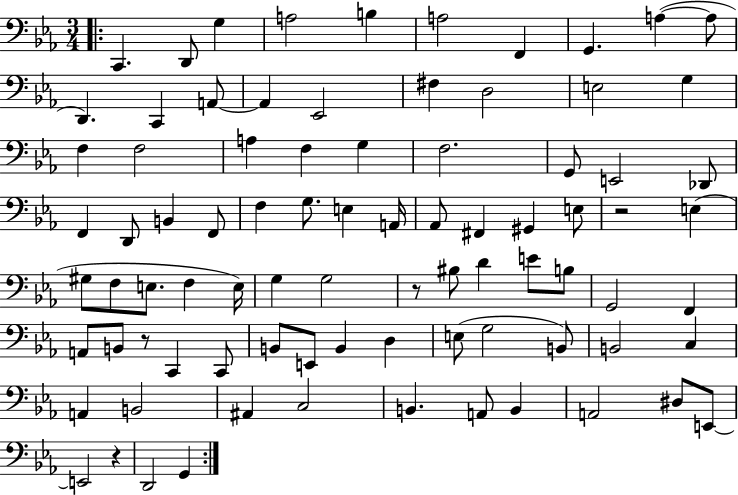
X:1
T:
M:3/4
L:1/8
K:Eb clef=bass
|: C,,3 D,, G,2 | =A,4 =B,2 | =A,4 F,,2 | G,,3 (=A,2- =A, |
D,,3) C,,2 =A,,- | =A,,2 E,,4 | ^F,2 D,4 | =E,4 G,2 |
F,2 F,4 | =A,2 F,2 G,2 | F,6 | G,, =E,,4 _D,, |
F,,2 D,, =B,,2 F,, | F,2 G,3/2 =E,2 =A,,/2 | A,, ^F,,2 ^G,,2 =E, | z4 (=E,2 |
^G, F, =E,3/2 F,2 =E,/2) | G,2 G,4 | z ^B, D2 =E =B, | G,,4 F,,2 |
=A,, =B,, z C,,2 C,, | =B,, =E,, =B,,2 D,2 | (=E, G,4 =B,,) | =B,,4 C,2 |
=A,,2 =B,,4 | ^A,,2 C,4 | =B,,3 =A,, =B,,2 | =A,,4 ^D, =E,,- |
=E,,4 z2 | D,,4 G,,2 :|